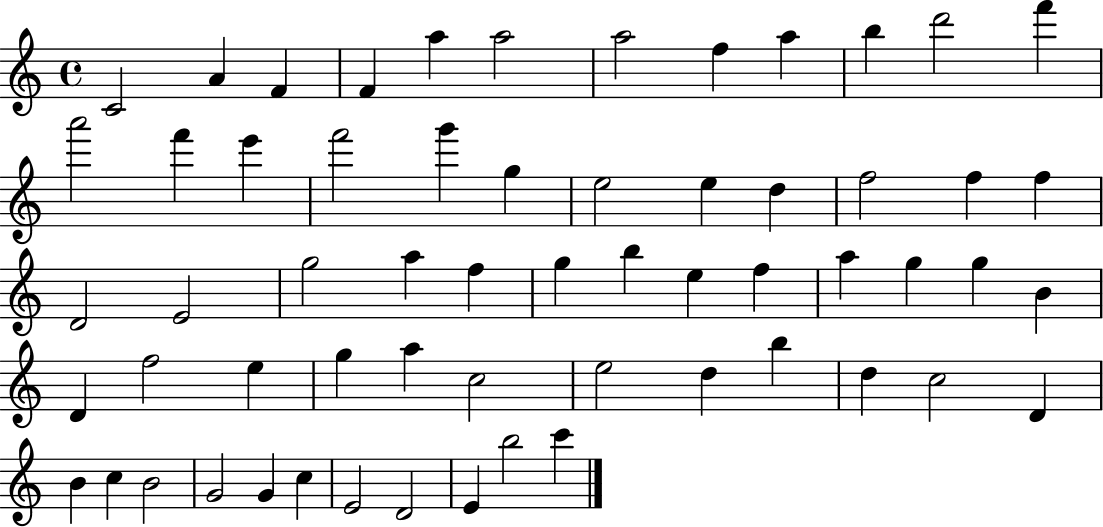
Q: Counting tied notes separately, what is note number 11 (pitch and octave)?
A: D6